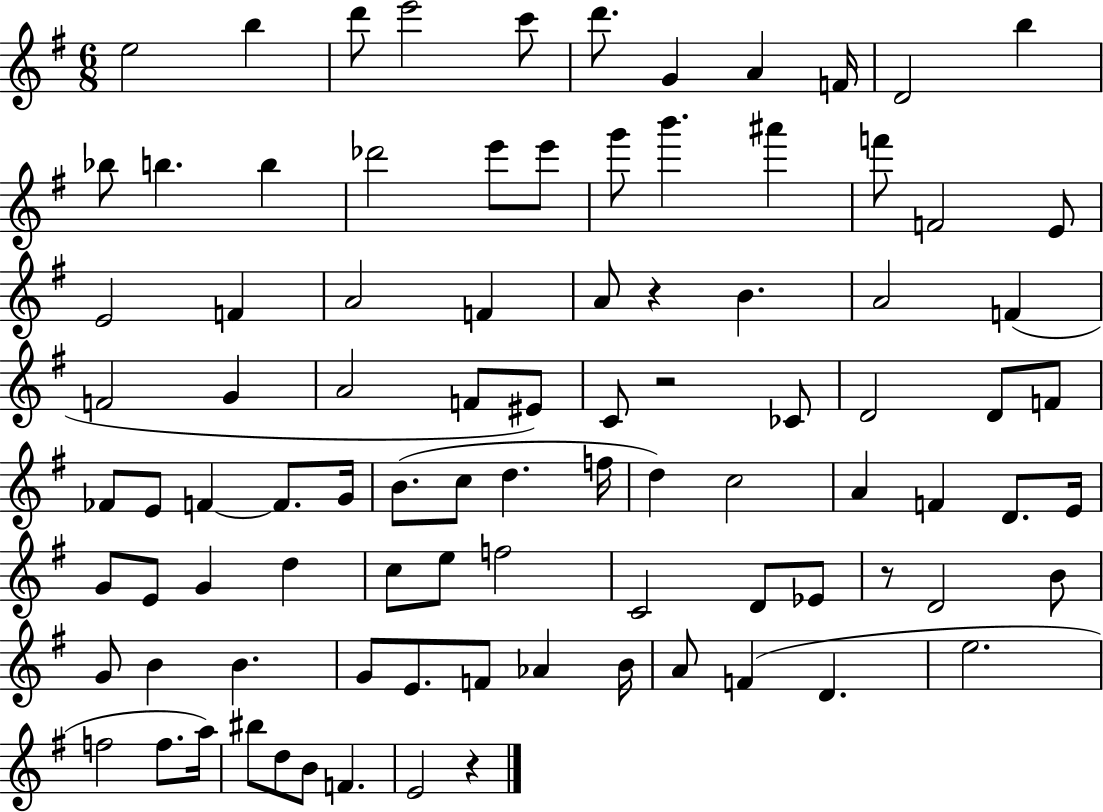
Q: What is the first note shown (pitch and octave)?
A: E5